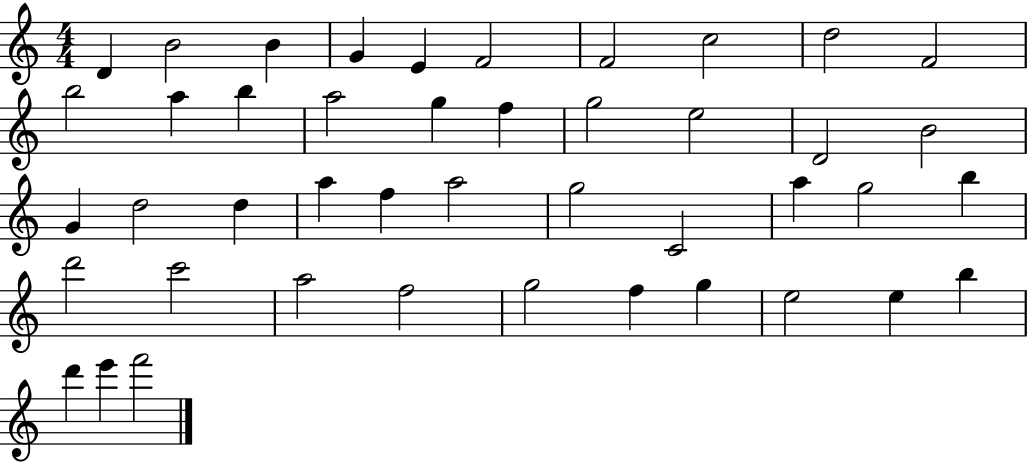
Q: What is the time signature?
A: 4/4